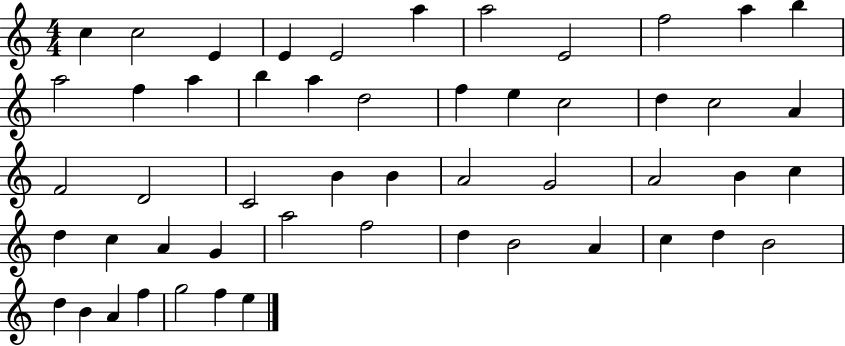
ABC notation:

X:1
T:
M:4/4
L:1/8
K:C
c2 c4 E2 | E2 E4 a2 | a4 E4 | f4 a2 b2 |
a4 f2 a2 | b2 a2 d4 | f2 e2 c4 | d2 c4 A2 |
F4 D4 | C4 B2 B2 | A4 G4 | A4 B2 c2 |
d2 c2 A2 G2 | a4 f4 | d2 B4 A2 | c2 d2 B4 |
d2 B2 A2 f2 | g4 f2 e2 |]